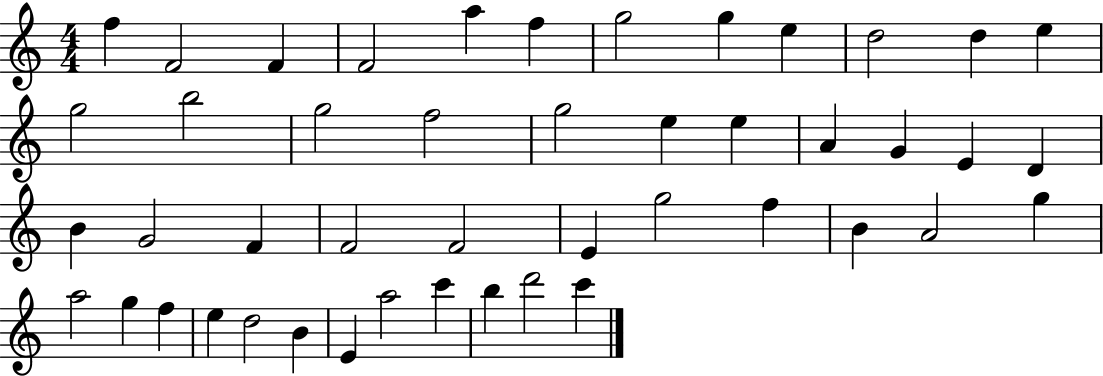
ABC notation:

X:1
T:
M:4/4
L:1/8
K:C
f2 F4 F2 | F4 a2 f2 | g4 g2 e2 | d4 d2 e2 |
g4 b4 | g4 f4 | g4 e2 e2 | A2 G2 E2 D2 |
B2 G4 F2 | F4 F4 | E2 g4 f2 | B2 A4 g2 |
a4 g2 f2 | e2 d4 B2 | E2 a4 c'2 | b2 d'4 c'2 |]